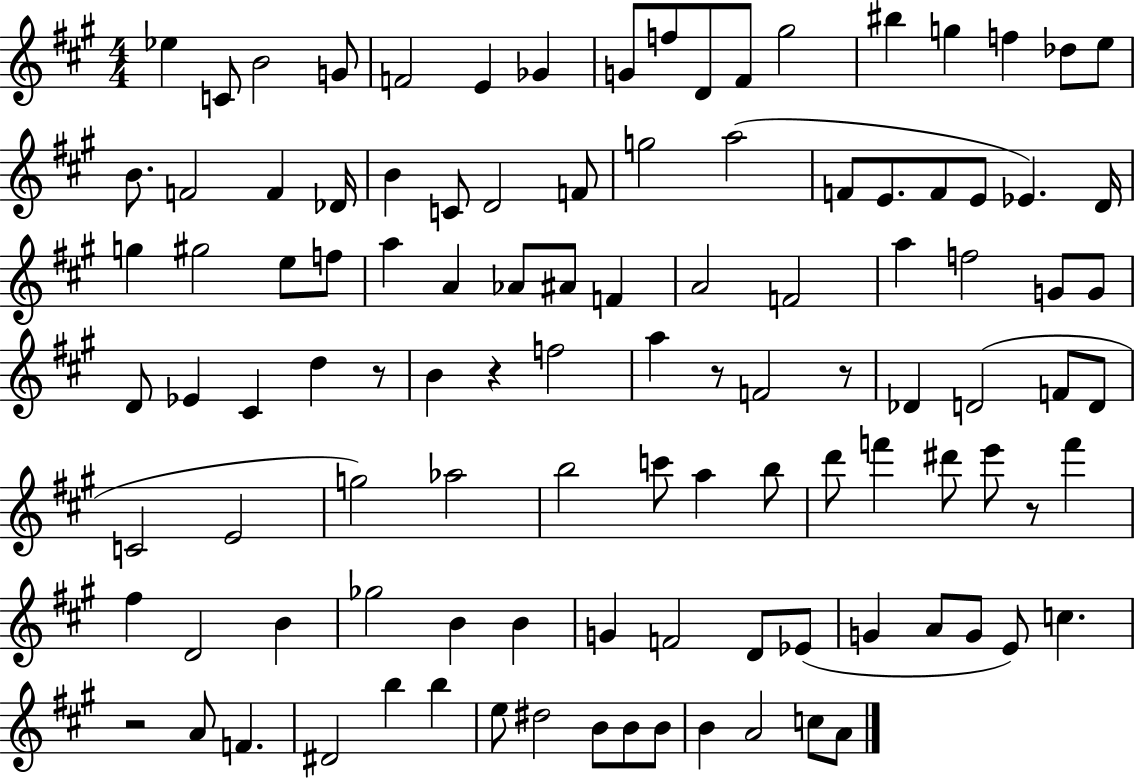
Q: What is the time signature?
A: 4/4